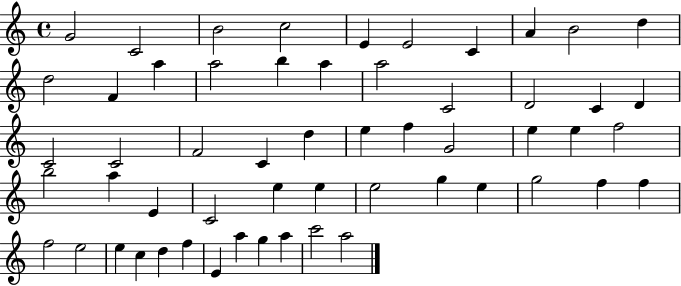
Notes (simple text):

G4/h C4/h B4/h C5/h E4/q E4/h C4/q A4/q B4/h D5/q D5/h F4/q A5/q A5/h B5/q A5/q A5/h C4/h D4/h C4/q D4/q C4/h C4/h F4/h C4/q D5/q E5/q F5/q G4/h E5/q E5/q F5/h B5/h A5/q E4/q C4/h E5/q E5/q E5/h G5/q E5/q G5/h F5/q F5/q F5/h E5/h E5/q C5/q D5/q F5/q E4/q A5/q G5/q A5/q C6/h A5/h